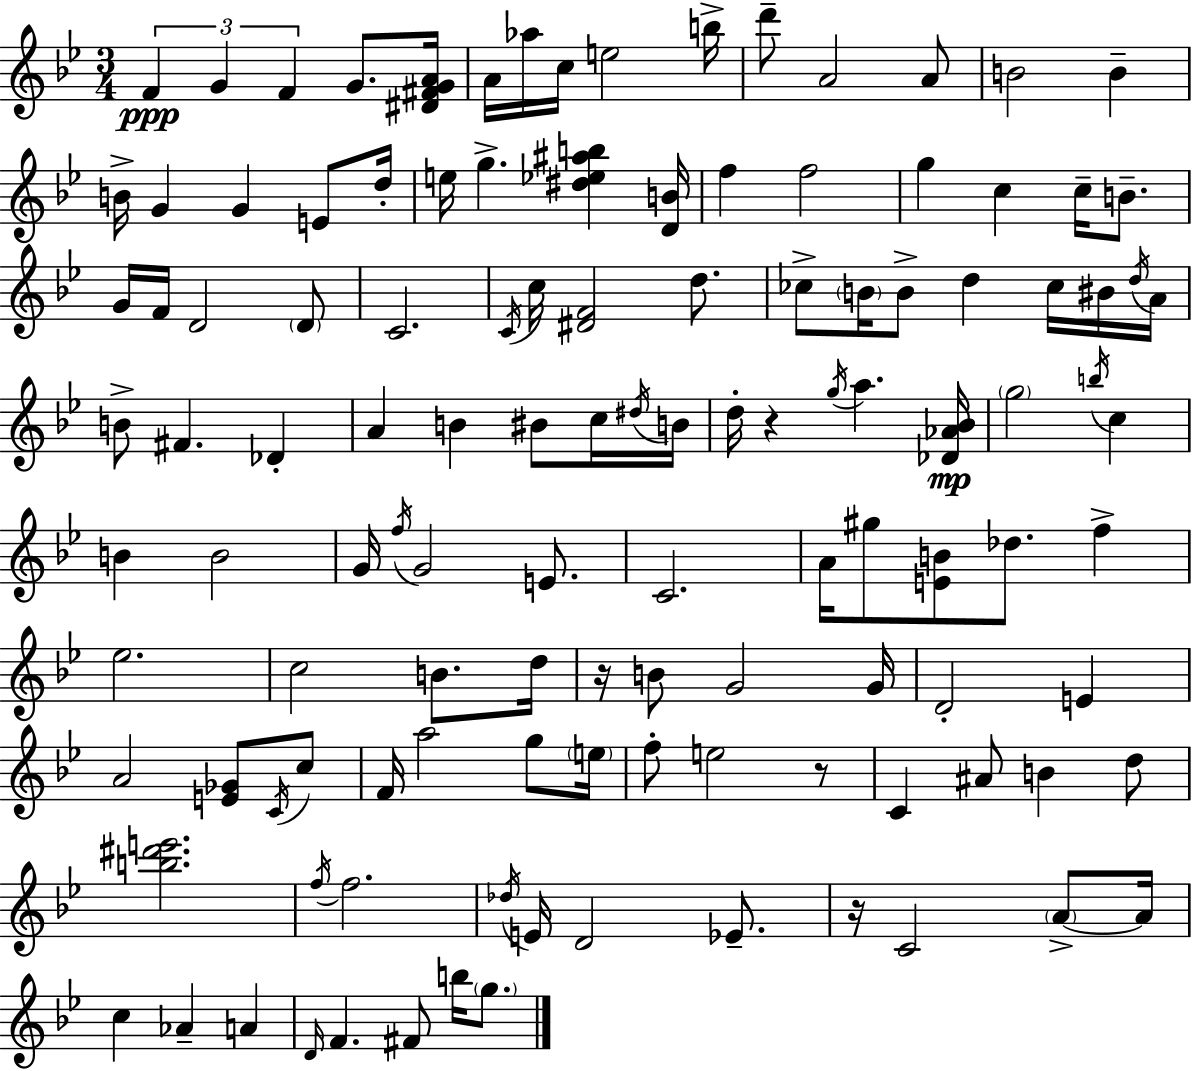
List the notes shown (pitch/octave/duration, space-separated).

3(F4/q G4/q F4/q) G4/e. [D#4,F#4,G4,A4]/s A4/s Ab5/s C5/s E5/h B5/s D6/e A4/h A4/e B4/h B4/q B4/s G4/q G4/q E4/e D5/s E5/s G5/q. [D#5,Eb5,A#5,B5]/q [D4,B4]/s F5/q F5/h G5/q C5/q C5/s B4/e. G4/s F4/s D4/h D4/e C4/h. {C4/s} C5/s [D#4,F4]/h D5/e. Cb5/e B4/s B4/e D5/q Cb5/s B#4/s {D5/s} A4/s B4/e F#4/q. Db4/q A4/q B4/q B#4/e C5/s {D#5/s} B4/s D5/s R/q {G5/s} A5/q. [Db4,Ab4,Bb4]/s G5/h {B5/s} C5/q B4/q B4/h G4/s {F5/s} G4/h E4/e. C4/h. A4/s G#5/e [E4,B4]/e Db5/e. F5/q Eb5/h. C5/h B4/e. D5/s R/s B4/e G4/h G4/s D4/h E4/q A4/h [E4,Gb4]/e {C4/s} C5/e F4/s A5/h G5/e E5/s F5/e E5/h R/e C4/q A#4/e B4/q D5/e [B5,D#6,E6]/h. {F5/s} F5/h. {Db5/s} E4/s D4/h Eb4/e. R/s C4/h A4/e A4/s C5/q Ab4/q A4/q {D4/s} F4/q. F#4/e B5/s G5/e.